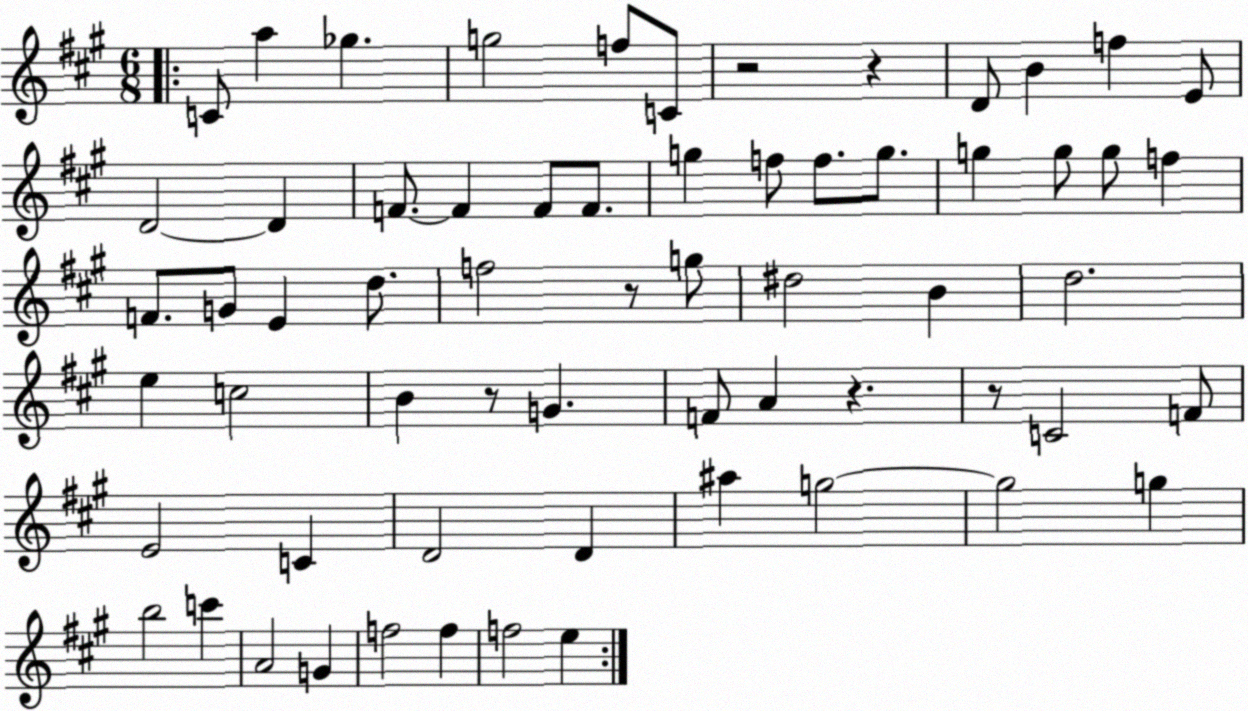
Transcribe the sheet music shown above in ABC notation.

X:1
T:
M:6/8
L:1/8
K:A
|: =C a2 _g3 | =g4 =f =C | z4 z2 | D B2 =f2 E |
D4- D2 | =F3/2- =F2 =F =F3/2 | =g2 =f =f3/2 =g3/2 | =g2 =g =g =f2 |
=F3/2 =G E2 d3/2 | =f4 z =g | ^d4 B2 | d6 |
e2 =c4 | B2 z =G3 | =F A2 z3 | z =C4 =F |
E4 =C2 | D4 D2 | ^a2 =g4- | =g4 =g2 |
b4 =c'2 | A4 =G2 | =f4 =f2 | =f4 e2 :|